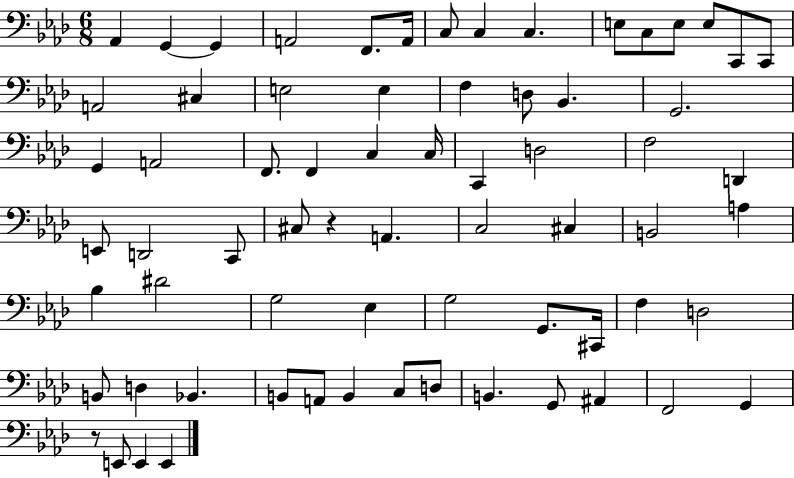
X:1
T:
M:6/8
L:1/8
K:Ab clef=bass
A,,2 G,,2- G,,2 | =A,,4 F,,3/2 =A,,/2 | C, C,2 C,3 | =E, C, =E, =E, C,, C,, |
=A,,4 ^C,2 | =E,4 =E,2 | F,2 =D, B,,3 | G,,6 |
G,,2 =A,,4 | F,,3/2 F,,2 C,2 C,/2 | C,,2 =D,4 | F,4 =D,,2 |
=E,, =D,,4 C,, | ^C, z2 =A,,3 | C,4 ^C,2 | =B,,4 =A,2 |
B,2 ^D4 | G,4 E,2 | G,4 G,,3/2 ^C,,/2 | F,2 =D,4 |
=B,, =D,2 _B,,3 | =B,, =A,, =B,,2 C, =D, | =B,,3 G,, ^A,,2 | F,,4 G,,2 |
z =E,, =E,,2 =E,,2 |]